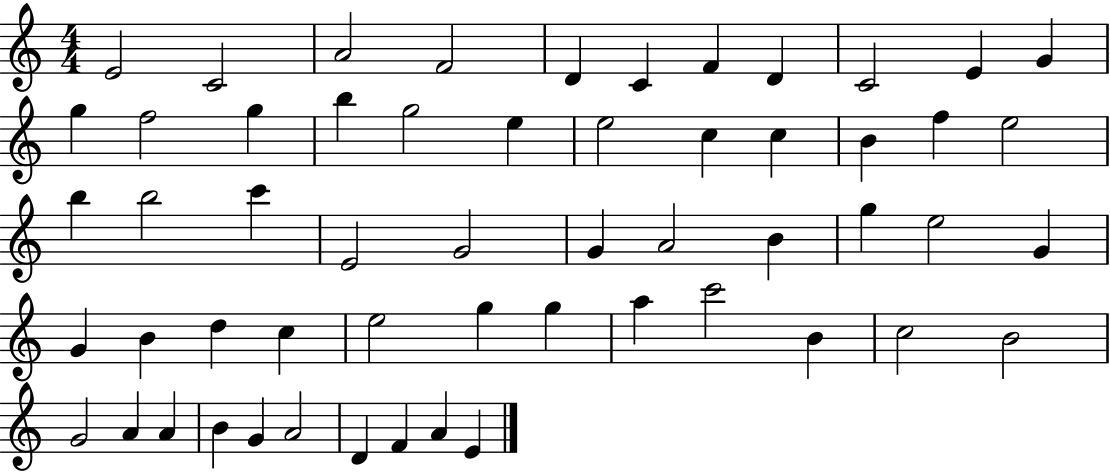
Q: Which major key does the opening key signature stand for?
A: C major